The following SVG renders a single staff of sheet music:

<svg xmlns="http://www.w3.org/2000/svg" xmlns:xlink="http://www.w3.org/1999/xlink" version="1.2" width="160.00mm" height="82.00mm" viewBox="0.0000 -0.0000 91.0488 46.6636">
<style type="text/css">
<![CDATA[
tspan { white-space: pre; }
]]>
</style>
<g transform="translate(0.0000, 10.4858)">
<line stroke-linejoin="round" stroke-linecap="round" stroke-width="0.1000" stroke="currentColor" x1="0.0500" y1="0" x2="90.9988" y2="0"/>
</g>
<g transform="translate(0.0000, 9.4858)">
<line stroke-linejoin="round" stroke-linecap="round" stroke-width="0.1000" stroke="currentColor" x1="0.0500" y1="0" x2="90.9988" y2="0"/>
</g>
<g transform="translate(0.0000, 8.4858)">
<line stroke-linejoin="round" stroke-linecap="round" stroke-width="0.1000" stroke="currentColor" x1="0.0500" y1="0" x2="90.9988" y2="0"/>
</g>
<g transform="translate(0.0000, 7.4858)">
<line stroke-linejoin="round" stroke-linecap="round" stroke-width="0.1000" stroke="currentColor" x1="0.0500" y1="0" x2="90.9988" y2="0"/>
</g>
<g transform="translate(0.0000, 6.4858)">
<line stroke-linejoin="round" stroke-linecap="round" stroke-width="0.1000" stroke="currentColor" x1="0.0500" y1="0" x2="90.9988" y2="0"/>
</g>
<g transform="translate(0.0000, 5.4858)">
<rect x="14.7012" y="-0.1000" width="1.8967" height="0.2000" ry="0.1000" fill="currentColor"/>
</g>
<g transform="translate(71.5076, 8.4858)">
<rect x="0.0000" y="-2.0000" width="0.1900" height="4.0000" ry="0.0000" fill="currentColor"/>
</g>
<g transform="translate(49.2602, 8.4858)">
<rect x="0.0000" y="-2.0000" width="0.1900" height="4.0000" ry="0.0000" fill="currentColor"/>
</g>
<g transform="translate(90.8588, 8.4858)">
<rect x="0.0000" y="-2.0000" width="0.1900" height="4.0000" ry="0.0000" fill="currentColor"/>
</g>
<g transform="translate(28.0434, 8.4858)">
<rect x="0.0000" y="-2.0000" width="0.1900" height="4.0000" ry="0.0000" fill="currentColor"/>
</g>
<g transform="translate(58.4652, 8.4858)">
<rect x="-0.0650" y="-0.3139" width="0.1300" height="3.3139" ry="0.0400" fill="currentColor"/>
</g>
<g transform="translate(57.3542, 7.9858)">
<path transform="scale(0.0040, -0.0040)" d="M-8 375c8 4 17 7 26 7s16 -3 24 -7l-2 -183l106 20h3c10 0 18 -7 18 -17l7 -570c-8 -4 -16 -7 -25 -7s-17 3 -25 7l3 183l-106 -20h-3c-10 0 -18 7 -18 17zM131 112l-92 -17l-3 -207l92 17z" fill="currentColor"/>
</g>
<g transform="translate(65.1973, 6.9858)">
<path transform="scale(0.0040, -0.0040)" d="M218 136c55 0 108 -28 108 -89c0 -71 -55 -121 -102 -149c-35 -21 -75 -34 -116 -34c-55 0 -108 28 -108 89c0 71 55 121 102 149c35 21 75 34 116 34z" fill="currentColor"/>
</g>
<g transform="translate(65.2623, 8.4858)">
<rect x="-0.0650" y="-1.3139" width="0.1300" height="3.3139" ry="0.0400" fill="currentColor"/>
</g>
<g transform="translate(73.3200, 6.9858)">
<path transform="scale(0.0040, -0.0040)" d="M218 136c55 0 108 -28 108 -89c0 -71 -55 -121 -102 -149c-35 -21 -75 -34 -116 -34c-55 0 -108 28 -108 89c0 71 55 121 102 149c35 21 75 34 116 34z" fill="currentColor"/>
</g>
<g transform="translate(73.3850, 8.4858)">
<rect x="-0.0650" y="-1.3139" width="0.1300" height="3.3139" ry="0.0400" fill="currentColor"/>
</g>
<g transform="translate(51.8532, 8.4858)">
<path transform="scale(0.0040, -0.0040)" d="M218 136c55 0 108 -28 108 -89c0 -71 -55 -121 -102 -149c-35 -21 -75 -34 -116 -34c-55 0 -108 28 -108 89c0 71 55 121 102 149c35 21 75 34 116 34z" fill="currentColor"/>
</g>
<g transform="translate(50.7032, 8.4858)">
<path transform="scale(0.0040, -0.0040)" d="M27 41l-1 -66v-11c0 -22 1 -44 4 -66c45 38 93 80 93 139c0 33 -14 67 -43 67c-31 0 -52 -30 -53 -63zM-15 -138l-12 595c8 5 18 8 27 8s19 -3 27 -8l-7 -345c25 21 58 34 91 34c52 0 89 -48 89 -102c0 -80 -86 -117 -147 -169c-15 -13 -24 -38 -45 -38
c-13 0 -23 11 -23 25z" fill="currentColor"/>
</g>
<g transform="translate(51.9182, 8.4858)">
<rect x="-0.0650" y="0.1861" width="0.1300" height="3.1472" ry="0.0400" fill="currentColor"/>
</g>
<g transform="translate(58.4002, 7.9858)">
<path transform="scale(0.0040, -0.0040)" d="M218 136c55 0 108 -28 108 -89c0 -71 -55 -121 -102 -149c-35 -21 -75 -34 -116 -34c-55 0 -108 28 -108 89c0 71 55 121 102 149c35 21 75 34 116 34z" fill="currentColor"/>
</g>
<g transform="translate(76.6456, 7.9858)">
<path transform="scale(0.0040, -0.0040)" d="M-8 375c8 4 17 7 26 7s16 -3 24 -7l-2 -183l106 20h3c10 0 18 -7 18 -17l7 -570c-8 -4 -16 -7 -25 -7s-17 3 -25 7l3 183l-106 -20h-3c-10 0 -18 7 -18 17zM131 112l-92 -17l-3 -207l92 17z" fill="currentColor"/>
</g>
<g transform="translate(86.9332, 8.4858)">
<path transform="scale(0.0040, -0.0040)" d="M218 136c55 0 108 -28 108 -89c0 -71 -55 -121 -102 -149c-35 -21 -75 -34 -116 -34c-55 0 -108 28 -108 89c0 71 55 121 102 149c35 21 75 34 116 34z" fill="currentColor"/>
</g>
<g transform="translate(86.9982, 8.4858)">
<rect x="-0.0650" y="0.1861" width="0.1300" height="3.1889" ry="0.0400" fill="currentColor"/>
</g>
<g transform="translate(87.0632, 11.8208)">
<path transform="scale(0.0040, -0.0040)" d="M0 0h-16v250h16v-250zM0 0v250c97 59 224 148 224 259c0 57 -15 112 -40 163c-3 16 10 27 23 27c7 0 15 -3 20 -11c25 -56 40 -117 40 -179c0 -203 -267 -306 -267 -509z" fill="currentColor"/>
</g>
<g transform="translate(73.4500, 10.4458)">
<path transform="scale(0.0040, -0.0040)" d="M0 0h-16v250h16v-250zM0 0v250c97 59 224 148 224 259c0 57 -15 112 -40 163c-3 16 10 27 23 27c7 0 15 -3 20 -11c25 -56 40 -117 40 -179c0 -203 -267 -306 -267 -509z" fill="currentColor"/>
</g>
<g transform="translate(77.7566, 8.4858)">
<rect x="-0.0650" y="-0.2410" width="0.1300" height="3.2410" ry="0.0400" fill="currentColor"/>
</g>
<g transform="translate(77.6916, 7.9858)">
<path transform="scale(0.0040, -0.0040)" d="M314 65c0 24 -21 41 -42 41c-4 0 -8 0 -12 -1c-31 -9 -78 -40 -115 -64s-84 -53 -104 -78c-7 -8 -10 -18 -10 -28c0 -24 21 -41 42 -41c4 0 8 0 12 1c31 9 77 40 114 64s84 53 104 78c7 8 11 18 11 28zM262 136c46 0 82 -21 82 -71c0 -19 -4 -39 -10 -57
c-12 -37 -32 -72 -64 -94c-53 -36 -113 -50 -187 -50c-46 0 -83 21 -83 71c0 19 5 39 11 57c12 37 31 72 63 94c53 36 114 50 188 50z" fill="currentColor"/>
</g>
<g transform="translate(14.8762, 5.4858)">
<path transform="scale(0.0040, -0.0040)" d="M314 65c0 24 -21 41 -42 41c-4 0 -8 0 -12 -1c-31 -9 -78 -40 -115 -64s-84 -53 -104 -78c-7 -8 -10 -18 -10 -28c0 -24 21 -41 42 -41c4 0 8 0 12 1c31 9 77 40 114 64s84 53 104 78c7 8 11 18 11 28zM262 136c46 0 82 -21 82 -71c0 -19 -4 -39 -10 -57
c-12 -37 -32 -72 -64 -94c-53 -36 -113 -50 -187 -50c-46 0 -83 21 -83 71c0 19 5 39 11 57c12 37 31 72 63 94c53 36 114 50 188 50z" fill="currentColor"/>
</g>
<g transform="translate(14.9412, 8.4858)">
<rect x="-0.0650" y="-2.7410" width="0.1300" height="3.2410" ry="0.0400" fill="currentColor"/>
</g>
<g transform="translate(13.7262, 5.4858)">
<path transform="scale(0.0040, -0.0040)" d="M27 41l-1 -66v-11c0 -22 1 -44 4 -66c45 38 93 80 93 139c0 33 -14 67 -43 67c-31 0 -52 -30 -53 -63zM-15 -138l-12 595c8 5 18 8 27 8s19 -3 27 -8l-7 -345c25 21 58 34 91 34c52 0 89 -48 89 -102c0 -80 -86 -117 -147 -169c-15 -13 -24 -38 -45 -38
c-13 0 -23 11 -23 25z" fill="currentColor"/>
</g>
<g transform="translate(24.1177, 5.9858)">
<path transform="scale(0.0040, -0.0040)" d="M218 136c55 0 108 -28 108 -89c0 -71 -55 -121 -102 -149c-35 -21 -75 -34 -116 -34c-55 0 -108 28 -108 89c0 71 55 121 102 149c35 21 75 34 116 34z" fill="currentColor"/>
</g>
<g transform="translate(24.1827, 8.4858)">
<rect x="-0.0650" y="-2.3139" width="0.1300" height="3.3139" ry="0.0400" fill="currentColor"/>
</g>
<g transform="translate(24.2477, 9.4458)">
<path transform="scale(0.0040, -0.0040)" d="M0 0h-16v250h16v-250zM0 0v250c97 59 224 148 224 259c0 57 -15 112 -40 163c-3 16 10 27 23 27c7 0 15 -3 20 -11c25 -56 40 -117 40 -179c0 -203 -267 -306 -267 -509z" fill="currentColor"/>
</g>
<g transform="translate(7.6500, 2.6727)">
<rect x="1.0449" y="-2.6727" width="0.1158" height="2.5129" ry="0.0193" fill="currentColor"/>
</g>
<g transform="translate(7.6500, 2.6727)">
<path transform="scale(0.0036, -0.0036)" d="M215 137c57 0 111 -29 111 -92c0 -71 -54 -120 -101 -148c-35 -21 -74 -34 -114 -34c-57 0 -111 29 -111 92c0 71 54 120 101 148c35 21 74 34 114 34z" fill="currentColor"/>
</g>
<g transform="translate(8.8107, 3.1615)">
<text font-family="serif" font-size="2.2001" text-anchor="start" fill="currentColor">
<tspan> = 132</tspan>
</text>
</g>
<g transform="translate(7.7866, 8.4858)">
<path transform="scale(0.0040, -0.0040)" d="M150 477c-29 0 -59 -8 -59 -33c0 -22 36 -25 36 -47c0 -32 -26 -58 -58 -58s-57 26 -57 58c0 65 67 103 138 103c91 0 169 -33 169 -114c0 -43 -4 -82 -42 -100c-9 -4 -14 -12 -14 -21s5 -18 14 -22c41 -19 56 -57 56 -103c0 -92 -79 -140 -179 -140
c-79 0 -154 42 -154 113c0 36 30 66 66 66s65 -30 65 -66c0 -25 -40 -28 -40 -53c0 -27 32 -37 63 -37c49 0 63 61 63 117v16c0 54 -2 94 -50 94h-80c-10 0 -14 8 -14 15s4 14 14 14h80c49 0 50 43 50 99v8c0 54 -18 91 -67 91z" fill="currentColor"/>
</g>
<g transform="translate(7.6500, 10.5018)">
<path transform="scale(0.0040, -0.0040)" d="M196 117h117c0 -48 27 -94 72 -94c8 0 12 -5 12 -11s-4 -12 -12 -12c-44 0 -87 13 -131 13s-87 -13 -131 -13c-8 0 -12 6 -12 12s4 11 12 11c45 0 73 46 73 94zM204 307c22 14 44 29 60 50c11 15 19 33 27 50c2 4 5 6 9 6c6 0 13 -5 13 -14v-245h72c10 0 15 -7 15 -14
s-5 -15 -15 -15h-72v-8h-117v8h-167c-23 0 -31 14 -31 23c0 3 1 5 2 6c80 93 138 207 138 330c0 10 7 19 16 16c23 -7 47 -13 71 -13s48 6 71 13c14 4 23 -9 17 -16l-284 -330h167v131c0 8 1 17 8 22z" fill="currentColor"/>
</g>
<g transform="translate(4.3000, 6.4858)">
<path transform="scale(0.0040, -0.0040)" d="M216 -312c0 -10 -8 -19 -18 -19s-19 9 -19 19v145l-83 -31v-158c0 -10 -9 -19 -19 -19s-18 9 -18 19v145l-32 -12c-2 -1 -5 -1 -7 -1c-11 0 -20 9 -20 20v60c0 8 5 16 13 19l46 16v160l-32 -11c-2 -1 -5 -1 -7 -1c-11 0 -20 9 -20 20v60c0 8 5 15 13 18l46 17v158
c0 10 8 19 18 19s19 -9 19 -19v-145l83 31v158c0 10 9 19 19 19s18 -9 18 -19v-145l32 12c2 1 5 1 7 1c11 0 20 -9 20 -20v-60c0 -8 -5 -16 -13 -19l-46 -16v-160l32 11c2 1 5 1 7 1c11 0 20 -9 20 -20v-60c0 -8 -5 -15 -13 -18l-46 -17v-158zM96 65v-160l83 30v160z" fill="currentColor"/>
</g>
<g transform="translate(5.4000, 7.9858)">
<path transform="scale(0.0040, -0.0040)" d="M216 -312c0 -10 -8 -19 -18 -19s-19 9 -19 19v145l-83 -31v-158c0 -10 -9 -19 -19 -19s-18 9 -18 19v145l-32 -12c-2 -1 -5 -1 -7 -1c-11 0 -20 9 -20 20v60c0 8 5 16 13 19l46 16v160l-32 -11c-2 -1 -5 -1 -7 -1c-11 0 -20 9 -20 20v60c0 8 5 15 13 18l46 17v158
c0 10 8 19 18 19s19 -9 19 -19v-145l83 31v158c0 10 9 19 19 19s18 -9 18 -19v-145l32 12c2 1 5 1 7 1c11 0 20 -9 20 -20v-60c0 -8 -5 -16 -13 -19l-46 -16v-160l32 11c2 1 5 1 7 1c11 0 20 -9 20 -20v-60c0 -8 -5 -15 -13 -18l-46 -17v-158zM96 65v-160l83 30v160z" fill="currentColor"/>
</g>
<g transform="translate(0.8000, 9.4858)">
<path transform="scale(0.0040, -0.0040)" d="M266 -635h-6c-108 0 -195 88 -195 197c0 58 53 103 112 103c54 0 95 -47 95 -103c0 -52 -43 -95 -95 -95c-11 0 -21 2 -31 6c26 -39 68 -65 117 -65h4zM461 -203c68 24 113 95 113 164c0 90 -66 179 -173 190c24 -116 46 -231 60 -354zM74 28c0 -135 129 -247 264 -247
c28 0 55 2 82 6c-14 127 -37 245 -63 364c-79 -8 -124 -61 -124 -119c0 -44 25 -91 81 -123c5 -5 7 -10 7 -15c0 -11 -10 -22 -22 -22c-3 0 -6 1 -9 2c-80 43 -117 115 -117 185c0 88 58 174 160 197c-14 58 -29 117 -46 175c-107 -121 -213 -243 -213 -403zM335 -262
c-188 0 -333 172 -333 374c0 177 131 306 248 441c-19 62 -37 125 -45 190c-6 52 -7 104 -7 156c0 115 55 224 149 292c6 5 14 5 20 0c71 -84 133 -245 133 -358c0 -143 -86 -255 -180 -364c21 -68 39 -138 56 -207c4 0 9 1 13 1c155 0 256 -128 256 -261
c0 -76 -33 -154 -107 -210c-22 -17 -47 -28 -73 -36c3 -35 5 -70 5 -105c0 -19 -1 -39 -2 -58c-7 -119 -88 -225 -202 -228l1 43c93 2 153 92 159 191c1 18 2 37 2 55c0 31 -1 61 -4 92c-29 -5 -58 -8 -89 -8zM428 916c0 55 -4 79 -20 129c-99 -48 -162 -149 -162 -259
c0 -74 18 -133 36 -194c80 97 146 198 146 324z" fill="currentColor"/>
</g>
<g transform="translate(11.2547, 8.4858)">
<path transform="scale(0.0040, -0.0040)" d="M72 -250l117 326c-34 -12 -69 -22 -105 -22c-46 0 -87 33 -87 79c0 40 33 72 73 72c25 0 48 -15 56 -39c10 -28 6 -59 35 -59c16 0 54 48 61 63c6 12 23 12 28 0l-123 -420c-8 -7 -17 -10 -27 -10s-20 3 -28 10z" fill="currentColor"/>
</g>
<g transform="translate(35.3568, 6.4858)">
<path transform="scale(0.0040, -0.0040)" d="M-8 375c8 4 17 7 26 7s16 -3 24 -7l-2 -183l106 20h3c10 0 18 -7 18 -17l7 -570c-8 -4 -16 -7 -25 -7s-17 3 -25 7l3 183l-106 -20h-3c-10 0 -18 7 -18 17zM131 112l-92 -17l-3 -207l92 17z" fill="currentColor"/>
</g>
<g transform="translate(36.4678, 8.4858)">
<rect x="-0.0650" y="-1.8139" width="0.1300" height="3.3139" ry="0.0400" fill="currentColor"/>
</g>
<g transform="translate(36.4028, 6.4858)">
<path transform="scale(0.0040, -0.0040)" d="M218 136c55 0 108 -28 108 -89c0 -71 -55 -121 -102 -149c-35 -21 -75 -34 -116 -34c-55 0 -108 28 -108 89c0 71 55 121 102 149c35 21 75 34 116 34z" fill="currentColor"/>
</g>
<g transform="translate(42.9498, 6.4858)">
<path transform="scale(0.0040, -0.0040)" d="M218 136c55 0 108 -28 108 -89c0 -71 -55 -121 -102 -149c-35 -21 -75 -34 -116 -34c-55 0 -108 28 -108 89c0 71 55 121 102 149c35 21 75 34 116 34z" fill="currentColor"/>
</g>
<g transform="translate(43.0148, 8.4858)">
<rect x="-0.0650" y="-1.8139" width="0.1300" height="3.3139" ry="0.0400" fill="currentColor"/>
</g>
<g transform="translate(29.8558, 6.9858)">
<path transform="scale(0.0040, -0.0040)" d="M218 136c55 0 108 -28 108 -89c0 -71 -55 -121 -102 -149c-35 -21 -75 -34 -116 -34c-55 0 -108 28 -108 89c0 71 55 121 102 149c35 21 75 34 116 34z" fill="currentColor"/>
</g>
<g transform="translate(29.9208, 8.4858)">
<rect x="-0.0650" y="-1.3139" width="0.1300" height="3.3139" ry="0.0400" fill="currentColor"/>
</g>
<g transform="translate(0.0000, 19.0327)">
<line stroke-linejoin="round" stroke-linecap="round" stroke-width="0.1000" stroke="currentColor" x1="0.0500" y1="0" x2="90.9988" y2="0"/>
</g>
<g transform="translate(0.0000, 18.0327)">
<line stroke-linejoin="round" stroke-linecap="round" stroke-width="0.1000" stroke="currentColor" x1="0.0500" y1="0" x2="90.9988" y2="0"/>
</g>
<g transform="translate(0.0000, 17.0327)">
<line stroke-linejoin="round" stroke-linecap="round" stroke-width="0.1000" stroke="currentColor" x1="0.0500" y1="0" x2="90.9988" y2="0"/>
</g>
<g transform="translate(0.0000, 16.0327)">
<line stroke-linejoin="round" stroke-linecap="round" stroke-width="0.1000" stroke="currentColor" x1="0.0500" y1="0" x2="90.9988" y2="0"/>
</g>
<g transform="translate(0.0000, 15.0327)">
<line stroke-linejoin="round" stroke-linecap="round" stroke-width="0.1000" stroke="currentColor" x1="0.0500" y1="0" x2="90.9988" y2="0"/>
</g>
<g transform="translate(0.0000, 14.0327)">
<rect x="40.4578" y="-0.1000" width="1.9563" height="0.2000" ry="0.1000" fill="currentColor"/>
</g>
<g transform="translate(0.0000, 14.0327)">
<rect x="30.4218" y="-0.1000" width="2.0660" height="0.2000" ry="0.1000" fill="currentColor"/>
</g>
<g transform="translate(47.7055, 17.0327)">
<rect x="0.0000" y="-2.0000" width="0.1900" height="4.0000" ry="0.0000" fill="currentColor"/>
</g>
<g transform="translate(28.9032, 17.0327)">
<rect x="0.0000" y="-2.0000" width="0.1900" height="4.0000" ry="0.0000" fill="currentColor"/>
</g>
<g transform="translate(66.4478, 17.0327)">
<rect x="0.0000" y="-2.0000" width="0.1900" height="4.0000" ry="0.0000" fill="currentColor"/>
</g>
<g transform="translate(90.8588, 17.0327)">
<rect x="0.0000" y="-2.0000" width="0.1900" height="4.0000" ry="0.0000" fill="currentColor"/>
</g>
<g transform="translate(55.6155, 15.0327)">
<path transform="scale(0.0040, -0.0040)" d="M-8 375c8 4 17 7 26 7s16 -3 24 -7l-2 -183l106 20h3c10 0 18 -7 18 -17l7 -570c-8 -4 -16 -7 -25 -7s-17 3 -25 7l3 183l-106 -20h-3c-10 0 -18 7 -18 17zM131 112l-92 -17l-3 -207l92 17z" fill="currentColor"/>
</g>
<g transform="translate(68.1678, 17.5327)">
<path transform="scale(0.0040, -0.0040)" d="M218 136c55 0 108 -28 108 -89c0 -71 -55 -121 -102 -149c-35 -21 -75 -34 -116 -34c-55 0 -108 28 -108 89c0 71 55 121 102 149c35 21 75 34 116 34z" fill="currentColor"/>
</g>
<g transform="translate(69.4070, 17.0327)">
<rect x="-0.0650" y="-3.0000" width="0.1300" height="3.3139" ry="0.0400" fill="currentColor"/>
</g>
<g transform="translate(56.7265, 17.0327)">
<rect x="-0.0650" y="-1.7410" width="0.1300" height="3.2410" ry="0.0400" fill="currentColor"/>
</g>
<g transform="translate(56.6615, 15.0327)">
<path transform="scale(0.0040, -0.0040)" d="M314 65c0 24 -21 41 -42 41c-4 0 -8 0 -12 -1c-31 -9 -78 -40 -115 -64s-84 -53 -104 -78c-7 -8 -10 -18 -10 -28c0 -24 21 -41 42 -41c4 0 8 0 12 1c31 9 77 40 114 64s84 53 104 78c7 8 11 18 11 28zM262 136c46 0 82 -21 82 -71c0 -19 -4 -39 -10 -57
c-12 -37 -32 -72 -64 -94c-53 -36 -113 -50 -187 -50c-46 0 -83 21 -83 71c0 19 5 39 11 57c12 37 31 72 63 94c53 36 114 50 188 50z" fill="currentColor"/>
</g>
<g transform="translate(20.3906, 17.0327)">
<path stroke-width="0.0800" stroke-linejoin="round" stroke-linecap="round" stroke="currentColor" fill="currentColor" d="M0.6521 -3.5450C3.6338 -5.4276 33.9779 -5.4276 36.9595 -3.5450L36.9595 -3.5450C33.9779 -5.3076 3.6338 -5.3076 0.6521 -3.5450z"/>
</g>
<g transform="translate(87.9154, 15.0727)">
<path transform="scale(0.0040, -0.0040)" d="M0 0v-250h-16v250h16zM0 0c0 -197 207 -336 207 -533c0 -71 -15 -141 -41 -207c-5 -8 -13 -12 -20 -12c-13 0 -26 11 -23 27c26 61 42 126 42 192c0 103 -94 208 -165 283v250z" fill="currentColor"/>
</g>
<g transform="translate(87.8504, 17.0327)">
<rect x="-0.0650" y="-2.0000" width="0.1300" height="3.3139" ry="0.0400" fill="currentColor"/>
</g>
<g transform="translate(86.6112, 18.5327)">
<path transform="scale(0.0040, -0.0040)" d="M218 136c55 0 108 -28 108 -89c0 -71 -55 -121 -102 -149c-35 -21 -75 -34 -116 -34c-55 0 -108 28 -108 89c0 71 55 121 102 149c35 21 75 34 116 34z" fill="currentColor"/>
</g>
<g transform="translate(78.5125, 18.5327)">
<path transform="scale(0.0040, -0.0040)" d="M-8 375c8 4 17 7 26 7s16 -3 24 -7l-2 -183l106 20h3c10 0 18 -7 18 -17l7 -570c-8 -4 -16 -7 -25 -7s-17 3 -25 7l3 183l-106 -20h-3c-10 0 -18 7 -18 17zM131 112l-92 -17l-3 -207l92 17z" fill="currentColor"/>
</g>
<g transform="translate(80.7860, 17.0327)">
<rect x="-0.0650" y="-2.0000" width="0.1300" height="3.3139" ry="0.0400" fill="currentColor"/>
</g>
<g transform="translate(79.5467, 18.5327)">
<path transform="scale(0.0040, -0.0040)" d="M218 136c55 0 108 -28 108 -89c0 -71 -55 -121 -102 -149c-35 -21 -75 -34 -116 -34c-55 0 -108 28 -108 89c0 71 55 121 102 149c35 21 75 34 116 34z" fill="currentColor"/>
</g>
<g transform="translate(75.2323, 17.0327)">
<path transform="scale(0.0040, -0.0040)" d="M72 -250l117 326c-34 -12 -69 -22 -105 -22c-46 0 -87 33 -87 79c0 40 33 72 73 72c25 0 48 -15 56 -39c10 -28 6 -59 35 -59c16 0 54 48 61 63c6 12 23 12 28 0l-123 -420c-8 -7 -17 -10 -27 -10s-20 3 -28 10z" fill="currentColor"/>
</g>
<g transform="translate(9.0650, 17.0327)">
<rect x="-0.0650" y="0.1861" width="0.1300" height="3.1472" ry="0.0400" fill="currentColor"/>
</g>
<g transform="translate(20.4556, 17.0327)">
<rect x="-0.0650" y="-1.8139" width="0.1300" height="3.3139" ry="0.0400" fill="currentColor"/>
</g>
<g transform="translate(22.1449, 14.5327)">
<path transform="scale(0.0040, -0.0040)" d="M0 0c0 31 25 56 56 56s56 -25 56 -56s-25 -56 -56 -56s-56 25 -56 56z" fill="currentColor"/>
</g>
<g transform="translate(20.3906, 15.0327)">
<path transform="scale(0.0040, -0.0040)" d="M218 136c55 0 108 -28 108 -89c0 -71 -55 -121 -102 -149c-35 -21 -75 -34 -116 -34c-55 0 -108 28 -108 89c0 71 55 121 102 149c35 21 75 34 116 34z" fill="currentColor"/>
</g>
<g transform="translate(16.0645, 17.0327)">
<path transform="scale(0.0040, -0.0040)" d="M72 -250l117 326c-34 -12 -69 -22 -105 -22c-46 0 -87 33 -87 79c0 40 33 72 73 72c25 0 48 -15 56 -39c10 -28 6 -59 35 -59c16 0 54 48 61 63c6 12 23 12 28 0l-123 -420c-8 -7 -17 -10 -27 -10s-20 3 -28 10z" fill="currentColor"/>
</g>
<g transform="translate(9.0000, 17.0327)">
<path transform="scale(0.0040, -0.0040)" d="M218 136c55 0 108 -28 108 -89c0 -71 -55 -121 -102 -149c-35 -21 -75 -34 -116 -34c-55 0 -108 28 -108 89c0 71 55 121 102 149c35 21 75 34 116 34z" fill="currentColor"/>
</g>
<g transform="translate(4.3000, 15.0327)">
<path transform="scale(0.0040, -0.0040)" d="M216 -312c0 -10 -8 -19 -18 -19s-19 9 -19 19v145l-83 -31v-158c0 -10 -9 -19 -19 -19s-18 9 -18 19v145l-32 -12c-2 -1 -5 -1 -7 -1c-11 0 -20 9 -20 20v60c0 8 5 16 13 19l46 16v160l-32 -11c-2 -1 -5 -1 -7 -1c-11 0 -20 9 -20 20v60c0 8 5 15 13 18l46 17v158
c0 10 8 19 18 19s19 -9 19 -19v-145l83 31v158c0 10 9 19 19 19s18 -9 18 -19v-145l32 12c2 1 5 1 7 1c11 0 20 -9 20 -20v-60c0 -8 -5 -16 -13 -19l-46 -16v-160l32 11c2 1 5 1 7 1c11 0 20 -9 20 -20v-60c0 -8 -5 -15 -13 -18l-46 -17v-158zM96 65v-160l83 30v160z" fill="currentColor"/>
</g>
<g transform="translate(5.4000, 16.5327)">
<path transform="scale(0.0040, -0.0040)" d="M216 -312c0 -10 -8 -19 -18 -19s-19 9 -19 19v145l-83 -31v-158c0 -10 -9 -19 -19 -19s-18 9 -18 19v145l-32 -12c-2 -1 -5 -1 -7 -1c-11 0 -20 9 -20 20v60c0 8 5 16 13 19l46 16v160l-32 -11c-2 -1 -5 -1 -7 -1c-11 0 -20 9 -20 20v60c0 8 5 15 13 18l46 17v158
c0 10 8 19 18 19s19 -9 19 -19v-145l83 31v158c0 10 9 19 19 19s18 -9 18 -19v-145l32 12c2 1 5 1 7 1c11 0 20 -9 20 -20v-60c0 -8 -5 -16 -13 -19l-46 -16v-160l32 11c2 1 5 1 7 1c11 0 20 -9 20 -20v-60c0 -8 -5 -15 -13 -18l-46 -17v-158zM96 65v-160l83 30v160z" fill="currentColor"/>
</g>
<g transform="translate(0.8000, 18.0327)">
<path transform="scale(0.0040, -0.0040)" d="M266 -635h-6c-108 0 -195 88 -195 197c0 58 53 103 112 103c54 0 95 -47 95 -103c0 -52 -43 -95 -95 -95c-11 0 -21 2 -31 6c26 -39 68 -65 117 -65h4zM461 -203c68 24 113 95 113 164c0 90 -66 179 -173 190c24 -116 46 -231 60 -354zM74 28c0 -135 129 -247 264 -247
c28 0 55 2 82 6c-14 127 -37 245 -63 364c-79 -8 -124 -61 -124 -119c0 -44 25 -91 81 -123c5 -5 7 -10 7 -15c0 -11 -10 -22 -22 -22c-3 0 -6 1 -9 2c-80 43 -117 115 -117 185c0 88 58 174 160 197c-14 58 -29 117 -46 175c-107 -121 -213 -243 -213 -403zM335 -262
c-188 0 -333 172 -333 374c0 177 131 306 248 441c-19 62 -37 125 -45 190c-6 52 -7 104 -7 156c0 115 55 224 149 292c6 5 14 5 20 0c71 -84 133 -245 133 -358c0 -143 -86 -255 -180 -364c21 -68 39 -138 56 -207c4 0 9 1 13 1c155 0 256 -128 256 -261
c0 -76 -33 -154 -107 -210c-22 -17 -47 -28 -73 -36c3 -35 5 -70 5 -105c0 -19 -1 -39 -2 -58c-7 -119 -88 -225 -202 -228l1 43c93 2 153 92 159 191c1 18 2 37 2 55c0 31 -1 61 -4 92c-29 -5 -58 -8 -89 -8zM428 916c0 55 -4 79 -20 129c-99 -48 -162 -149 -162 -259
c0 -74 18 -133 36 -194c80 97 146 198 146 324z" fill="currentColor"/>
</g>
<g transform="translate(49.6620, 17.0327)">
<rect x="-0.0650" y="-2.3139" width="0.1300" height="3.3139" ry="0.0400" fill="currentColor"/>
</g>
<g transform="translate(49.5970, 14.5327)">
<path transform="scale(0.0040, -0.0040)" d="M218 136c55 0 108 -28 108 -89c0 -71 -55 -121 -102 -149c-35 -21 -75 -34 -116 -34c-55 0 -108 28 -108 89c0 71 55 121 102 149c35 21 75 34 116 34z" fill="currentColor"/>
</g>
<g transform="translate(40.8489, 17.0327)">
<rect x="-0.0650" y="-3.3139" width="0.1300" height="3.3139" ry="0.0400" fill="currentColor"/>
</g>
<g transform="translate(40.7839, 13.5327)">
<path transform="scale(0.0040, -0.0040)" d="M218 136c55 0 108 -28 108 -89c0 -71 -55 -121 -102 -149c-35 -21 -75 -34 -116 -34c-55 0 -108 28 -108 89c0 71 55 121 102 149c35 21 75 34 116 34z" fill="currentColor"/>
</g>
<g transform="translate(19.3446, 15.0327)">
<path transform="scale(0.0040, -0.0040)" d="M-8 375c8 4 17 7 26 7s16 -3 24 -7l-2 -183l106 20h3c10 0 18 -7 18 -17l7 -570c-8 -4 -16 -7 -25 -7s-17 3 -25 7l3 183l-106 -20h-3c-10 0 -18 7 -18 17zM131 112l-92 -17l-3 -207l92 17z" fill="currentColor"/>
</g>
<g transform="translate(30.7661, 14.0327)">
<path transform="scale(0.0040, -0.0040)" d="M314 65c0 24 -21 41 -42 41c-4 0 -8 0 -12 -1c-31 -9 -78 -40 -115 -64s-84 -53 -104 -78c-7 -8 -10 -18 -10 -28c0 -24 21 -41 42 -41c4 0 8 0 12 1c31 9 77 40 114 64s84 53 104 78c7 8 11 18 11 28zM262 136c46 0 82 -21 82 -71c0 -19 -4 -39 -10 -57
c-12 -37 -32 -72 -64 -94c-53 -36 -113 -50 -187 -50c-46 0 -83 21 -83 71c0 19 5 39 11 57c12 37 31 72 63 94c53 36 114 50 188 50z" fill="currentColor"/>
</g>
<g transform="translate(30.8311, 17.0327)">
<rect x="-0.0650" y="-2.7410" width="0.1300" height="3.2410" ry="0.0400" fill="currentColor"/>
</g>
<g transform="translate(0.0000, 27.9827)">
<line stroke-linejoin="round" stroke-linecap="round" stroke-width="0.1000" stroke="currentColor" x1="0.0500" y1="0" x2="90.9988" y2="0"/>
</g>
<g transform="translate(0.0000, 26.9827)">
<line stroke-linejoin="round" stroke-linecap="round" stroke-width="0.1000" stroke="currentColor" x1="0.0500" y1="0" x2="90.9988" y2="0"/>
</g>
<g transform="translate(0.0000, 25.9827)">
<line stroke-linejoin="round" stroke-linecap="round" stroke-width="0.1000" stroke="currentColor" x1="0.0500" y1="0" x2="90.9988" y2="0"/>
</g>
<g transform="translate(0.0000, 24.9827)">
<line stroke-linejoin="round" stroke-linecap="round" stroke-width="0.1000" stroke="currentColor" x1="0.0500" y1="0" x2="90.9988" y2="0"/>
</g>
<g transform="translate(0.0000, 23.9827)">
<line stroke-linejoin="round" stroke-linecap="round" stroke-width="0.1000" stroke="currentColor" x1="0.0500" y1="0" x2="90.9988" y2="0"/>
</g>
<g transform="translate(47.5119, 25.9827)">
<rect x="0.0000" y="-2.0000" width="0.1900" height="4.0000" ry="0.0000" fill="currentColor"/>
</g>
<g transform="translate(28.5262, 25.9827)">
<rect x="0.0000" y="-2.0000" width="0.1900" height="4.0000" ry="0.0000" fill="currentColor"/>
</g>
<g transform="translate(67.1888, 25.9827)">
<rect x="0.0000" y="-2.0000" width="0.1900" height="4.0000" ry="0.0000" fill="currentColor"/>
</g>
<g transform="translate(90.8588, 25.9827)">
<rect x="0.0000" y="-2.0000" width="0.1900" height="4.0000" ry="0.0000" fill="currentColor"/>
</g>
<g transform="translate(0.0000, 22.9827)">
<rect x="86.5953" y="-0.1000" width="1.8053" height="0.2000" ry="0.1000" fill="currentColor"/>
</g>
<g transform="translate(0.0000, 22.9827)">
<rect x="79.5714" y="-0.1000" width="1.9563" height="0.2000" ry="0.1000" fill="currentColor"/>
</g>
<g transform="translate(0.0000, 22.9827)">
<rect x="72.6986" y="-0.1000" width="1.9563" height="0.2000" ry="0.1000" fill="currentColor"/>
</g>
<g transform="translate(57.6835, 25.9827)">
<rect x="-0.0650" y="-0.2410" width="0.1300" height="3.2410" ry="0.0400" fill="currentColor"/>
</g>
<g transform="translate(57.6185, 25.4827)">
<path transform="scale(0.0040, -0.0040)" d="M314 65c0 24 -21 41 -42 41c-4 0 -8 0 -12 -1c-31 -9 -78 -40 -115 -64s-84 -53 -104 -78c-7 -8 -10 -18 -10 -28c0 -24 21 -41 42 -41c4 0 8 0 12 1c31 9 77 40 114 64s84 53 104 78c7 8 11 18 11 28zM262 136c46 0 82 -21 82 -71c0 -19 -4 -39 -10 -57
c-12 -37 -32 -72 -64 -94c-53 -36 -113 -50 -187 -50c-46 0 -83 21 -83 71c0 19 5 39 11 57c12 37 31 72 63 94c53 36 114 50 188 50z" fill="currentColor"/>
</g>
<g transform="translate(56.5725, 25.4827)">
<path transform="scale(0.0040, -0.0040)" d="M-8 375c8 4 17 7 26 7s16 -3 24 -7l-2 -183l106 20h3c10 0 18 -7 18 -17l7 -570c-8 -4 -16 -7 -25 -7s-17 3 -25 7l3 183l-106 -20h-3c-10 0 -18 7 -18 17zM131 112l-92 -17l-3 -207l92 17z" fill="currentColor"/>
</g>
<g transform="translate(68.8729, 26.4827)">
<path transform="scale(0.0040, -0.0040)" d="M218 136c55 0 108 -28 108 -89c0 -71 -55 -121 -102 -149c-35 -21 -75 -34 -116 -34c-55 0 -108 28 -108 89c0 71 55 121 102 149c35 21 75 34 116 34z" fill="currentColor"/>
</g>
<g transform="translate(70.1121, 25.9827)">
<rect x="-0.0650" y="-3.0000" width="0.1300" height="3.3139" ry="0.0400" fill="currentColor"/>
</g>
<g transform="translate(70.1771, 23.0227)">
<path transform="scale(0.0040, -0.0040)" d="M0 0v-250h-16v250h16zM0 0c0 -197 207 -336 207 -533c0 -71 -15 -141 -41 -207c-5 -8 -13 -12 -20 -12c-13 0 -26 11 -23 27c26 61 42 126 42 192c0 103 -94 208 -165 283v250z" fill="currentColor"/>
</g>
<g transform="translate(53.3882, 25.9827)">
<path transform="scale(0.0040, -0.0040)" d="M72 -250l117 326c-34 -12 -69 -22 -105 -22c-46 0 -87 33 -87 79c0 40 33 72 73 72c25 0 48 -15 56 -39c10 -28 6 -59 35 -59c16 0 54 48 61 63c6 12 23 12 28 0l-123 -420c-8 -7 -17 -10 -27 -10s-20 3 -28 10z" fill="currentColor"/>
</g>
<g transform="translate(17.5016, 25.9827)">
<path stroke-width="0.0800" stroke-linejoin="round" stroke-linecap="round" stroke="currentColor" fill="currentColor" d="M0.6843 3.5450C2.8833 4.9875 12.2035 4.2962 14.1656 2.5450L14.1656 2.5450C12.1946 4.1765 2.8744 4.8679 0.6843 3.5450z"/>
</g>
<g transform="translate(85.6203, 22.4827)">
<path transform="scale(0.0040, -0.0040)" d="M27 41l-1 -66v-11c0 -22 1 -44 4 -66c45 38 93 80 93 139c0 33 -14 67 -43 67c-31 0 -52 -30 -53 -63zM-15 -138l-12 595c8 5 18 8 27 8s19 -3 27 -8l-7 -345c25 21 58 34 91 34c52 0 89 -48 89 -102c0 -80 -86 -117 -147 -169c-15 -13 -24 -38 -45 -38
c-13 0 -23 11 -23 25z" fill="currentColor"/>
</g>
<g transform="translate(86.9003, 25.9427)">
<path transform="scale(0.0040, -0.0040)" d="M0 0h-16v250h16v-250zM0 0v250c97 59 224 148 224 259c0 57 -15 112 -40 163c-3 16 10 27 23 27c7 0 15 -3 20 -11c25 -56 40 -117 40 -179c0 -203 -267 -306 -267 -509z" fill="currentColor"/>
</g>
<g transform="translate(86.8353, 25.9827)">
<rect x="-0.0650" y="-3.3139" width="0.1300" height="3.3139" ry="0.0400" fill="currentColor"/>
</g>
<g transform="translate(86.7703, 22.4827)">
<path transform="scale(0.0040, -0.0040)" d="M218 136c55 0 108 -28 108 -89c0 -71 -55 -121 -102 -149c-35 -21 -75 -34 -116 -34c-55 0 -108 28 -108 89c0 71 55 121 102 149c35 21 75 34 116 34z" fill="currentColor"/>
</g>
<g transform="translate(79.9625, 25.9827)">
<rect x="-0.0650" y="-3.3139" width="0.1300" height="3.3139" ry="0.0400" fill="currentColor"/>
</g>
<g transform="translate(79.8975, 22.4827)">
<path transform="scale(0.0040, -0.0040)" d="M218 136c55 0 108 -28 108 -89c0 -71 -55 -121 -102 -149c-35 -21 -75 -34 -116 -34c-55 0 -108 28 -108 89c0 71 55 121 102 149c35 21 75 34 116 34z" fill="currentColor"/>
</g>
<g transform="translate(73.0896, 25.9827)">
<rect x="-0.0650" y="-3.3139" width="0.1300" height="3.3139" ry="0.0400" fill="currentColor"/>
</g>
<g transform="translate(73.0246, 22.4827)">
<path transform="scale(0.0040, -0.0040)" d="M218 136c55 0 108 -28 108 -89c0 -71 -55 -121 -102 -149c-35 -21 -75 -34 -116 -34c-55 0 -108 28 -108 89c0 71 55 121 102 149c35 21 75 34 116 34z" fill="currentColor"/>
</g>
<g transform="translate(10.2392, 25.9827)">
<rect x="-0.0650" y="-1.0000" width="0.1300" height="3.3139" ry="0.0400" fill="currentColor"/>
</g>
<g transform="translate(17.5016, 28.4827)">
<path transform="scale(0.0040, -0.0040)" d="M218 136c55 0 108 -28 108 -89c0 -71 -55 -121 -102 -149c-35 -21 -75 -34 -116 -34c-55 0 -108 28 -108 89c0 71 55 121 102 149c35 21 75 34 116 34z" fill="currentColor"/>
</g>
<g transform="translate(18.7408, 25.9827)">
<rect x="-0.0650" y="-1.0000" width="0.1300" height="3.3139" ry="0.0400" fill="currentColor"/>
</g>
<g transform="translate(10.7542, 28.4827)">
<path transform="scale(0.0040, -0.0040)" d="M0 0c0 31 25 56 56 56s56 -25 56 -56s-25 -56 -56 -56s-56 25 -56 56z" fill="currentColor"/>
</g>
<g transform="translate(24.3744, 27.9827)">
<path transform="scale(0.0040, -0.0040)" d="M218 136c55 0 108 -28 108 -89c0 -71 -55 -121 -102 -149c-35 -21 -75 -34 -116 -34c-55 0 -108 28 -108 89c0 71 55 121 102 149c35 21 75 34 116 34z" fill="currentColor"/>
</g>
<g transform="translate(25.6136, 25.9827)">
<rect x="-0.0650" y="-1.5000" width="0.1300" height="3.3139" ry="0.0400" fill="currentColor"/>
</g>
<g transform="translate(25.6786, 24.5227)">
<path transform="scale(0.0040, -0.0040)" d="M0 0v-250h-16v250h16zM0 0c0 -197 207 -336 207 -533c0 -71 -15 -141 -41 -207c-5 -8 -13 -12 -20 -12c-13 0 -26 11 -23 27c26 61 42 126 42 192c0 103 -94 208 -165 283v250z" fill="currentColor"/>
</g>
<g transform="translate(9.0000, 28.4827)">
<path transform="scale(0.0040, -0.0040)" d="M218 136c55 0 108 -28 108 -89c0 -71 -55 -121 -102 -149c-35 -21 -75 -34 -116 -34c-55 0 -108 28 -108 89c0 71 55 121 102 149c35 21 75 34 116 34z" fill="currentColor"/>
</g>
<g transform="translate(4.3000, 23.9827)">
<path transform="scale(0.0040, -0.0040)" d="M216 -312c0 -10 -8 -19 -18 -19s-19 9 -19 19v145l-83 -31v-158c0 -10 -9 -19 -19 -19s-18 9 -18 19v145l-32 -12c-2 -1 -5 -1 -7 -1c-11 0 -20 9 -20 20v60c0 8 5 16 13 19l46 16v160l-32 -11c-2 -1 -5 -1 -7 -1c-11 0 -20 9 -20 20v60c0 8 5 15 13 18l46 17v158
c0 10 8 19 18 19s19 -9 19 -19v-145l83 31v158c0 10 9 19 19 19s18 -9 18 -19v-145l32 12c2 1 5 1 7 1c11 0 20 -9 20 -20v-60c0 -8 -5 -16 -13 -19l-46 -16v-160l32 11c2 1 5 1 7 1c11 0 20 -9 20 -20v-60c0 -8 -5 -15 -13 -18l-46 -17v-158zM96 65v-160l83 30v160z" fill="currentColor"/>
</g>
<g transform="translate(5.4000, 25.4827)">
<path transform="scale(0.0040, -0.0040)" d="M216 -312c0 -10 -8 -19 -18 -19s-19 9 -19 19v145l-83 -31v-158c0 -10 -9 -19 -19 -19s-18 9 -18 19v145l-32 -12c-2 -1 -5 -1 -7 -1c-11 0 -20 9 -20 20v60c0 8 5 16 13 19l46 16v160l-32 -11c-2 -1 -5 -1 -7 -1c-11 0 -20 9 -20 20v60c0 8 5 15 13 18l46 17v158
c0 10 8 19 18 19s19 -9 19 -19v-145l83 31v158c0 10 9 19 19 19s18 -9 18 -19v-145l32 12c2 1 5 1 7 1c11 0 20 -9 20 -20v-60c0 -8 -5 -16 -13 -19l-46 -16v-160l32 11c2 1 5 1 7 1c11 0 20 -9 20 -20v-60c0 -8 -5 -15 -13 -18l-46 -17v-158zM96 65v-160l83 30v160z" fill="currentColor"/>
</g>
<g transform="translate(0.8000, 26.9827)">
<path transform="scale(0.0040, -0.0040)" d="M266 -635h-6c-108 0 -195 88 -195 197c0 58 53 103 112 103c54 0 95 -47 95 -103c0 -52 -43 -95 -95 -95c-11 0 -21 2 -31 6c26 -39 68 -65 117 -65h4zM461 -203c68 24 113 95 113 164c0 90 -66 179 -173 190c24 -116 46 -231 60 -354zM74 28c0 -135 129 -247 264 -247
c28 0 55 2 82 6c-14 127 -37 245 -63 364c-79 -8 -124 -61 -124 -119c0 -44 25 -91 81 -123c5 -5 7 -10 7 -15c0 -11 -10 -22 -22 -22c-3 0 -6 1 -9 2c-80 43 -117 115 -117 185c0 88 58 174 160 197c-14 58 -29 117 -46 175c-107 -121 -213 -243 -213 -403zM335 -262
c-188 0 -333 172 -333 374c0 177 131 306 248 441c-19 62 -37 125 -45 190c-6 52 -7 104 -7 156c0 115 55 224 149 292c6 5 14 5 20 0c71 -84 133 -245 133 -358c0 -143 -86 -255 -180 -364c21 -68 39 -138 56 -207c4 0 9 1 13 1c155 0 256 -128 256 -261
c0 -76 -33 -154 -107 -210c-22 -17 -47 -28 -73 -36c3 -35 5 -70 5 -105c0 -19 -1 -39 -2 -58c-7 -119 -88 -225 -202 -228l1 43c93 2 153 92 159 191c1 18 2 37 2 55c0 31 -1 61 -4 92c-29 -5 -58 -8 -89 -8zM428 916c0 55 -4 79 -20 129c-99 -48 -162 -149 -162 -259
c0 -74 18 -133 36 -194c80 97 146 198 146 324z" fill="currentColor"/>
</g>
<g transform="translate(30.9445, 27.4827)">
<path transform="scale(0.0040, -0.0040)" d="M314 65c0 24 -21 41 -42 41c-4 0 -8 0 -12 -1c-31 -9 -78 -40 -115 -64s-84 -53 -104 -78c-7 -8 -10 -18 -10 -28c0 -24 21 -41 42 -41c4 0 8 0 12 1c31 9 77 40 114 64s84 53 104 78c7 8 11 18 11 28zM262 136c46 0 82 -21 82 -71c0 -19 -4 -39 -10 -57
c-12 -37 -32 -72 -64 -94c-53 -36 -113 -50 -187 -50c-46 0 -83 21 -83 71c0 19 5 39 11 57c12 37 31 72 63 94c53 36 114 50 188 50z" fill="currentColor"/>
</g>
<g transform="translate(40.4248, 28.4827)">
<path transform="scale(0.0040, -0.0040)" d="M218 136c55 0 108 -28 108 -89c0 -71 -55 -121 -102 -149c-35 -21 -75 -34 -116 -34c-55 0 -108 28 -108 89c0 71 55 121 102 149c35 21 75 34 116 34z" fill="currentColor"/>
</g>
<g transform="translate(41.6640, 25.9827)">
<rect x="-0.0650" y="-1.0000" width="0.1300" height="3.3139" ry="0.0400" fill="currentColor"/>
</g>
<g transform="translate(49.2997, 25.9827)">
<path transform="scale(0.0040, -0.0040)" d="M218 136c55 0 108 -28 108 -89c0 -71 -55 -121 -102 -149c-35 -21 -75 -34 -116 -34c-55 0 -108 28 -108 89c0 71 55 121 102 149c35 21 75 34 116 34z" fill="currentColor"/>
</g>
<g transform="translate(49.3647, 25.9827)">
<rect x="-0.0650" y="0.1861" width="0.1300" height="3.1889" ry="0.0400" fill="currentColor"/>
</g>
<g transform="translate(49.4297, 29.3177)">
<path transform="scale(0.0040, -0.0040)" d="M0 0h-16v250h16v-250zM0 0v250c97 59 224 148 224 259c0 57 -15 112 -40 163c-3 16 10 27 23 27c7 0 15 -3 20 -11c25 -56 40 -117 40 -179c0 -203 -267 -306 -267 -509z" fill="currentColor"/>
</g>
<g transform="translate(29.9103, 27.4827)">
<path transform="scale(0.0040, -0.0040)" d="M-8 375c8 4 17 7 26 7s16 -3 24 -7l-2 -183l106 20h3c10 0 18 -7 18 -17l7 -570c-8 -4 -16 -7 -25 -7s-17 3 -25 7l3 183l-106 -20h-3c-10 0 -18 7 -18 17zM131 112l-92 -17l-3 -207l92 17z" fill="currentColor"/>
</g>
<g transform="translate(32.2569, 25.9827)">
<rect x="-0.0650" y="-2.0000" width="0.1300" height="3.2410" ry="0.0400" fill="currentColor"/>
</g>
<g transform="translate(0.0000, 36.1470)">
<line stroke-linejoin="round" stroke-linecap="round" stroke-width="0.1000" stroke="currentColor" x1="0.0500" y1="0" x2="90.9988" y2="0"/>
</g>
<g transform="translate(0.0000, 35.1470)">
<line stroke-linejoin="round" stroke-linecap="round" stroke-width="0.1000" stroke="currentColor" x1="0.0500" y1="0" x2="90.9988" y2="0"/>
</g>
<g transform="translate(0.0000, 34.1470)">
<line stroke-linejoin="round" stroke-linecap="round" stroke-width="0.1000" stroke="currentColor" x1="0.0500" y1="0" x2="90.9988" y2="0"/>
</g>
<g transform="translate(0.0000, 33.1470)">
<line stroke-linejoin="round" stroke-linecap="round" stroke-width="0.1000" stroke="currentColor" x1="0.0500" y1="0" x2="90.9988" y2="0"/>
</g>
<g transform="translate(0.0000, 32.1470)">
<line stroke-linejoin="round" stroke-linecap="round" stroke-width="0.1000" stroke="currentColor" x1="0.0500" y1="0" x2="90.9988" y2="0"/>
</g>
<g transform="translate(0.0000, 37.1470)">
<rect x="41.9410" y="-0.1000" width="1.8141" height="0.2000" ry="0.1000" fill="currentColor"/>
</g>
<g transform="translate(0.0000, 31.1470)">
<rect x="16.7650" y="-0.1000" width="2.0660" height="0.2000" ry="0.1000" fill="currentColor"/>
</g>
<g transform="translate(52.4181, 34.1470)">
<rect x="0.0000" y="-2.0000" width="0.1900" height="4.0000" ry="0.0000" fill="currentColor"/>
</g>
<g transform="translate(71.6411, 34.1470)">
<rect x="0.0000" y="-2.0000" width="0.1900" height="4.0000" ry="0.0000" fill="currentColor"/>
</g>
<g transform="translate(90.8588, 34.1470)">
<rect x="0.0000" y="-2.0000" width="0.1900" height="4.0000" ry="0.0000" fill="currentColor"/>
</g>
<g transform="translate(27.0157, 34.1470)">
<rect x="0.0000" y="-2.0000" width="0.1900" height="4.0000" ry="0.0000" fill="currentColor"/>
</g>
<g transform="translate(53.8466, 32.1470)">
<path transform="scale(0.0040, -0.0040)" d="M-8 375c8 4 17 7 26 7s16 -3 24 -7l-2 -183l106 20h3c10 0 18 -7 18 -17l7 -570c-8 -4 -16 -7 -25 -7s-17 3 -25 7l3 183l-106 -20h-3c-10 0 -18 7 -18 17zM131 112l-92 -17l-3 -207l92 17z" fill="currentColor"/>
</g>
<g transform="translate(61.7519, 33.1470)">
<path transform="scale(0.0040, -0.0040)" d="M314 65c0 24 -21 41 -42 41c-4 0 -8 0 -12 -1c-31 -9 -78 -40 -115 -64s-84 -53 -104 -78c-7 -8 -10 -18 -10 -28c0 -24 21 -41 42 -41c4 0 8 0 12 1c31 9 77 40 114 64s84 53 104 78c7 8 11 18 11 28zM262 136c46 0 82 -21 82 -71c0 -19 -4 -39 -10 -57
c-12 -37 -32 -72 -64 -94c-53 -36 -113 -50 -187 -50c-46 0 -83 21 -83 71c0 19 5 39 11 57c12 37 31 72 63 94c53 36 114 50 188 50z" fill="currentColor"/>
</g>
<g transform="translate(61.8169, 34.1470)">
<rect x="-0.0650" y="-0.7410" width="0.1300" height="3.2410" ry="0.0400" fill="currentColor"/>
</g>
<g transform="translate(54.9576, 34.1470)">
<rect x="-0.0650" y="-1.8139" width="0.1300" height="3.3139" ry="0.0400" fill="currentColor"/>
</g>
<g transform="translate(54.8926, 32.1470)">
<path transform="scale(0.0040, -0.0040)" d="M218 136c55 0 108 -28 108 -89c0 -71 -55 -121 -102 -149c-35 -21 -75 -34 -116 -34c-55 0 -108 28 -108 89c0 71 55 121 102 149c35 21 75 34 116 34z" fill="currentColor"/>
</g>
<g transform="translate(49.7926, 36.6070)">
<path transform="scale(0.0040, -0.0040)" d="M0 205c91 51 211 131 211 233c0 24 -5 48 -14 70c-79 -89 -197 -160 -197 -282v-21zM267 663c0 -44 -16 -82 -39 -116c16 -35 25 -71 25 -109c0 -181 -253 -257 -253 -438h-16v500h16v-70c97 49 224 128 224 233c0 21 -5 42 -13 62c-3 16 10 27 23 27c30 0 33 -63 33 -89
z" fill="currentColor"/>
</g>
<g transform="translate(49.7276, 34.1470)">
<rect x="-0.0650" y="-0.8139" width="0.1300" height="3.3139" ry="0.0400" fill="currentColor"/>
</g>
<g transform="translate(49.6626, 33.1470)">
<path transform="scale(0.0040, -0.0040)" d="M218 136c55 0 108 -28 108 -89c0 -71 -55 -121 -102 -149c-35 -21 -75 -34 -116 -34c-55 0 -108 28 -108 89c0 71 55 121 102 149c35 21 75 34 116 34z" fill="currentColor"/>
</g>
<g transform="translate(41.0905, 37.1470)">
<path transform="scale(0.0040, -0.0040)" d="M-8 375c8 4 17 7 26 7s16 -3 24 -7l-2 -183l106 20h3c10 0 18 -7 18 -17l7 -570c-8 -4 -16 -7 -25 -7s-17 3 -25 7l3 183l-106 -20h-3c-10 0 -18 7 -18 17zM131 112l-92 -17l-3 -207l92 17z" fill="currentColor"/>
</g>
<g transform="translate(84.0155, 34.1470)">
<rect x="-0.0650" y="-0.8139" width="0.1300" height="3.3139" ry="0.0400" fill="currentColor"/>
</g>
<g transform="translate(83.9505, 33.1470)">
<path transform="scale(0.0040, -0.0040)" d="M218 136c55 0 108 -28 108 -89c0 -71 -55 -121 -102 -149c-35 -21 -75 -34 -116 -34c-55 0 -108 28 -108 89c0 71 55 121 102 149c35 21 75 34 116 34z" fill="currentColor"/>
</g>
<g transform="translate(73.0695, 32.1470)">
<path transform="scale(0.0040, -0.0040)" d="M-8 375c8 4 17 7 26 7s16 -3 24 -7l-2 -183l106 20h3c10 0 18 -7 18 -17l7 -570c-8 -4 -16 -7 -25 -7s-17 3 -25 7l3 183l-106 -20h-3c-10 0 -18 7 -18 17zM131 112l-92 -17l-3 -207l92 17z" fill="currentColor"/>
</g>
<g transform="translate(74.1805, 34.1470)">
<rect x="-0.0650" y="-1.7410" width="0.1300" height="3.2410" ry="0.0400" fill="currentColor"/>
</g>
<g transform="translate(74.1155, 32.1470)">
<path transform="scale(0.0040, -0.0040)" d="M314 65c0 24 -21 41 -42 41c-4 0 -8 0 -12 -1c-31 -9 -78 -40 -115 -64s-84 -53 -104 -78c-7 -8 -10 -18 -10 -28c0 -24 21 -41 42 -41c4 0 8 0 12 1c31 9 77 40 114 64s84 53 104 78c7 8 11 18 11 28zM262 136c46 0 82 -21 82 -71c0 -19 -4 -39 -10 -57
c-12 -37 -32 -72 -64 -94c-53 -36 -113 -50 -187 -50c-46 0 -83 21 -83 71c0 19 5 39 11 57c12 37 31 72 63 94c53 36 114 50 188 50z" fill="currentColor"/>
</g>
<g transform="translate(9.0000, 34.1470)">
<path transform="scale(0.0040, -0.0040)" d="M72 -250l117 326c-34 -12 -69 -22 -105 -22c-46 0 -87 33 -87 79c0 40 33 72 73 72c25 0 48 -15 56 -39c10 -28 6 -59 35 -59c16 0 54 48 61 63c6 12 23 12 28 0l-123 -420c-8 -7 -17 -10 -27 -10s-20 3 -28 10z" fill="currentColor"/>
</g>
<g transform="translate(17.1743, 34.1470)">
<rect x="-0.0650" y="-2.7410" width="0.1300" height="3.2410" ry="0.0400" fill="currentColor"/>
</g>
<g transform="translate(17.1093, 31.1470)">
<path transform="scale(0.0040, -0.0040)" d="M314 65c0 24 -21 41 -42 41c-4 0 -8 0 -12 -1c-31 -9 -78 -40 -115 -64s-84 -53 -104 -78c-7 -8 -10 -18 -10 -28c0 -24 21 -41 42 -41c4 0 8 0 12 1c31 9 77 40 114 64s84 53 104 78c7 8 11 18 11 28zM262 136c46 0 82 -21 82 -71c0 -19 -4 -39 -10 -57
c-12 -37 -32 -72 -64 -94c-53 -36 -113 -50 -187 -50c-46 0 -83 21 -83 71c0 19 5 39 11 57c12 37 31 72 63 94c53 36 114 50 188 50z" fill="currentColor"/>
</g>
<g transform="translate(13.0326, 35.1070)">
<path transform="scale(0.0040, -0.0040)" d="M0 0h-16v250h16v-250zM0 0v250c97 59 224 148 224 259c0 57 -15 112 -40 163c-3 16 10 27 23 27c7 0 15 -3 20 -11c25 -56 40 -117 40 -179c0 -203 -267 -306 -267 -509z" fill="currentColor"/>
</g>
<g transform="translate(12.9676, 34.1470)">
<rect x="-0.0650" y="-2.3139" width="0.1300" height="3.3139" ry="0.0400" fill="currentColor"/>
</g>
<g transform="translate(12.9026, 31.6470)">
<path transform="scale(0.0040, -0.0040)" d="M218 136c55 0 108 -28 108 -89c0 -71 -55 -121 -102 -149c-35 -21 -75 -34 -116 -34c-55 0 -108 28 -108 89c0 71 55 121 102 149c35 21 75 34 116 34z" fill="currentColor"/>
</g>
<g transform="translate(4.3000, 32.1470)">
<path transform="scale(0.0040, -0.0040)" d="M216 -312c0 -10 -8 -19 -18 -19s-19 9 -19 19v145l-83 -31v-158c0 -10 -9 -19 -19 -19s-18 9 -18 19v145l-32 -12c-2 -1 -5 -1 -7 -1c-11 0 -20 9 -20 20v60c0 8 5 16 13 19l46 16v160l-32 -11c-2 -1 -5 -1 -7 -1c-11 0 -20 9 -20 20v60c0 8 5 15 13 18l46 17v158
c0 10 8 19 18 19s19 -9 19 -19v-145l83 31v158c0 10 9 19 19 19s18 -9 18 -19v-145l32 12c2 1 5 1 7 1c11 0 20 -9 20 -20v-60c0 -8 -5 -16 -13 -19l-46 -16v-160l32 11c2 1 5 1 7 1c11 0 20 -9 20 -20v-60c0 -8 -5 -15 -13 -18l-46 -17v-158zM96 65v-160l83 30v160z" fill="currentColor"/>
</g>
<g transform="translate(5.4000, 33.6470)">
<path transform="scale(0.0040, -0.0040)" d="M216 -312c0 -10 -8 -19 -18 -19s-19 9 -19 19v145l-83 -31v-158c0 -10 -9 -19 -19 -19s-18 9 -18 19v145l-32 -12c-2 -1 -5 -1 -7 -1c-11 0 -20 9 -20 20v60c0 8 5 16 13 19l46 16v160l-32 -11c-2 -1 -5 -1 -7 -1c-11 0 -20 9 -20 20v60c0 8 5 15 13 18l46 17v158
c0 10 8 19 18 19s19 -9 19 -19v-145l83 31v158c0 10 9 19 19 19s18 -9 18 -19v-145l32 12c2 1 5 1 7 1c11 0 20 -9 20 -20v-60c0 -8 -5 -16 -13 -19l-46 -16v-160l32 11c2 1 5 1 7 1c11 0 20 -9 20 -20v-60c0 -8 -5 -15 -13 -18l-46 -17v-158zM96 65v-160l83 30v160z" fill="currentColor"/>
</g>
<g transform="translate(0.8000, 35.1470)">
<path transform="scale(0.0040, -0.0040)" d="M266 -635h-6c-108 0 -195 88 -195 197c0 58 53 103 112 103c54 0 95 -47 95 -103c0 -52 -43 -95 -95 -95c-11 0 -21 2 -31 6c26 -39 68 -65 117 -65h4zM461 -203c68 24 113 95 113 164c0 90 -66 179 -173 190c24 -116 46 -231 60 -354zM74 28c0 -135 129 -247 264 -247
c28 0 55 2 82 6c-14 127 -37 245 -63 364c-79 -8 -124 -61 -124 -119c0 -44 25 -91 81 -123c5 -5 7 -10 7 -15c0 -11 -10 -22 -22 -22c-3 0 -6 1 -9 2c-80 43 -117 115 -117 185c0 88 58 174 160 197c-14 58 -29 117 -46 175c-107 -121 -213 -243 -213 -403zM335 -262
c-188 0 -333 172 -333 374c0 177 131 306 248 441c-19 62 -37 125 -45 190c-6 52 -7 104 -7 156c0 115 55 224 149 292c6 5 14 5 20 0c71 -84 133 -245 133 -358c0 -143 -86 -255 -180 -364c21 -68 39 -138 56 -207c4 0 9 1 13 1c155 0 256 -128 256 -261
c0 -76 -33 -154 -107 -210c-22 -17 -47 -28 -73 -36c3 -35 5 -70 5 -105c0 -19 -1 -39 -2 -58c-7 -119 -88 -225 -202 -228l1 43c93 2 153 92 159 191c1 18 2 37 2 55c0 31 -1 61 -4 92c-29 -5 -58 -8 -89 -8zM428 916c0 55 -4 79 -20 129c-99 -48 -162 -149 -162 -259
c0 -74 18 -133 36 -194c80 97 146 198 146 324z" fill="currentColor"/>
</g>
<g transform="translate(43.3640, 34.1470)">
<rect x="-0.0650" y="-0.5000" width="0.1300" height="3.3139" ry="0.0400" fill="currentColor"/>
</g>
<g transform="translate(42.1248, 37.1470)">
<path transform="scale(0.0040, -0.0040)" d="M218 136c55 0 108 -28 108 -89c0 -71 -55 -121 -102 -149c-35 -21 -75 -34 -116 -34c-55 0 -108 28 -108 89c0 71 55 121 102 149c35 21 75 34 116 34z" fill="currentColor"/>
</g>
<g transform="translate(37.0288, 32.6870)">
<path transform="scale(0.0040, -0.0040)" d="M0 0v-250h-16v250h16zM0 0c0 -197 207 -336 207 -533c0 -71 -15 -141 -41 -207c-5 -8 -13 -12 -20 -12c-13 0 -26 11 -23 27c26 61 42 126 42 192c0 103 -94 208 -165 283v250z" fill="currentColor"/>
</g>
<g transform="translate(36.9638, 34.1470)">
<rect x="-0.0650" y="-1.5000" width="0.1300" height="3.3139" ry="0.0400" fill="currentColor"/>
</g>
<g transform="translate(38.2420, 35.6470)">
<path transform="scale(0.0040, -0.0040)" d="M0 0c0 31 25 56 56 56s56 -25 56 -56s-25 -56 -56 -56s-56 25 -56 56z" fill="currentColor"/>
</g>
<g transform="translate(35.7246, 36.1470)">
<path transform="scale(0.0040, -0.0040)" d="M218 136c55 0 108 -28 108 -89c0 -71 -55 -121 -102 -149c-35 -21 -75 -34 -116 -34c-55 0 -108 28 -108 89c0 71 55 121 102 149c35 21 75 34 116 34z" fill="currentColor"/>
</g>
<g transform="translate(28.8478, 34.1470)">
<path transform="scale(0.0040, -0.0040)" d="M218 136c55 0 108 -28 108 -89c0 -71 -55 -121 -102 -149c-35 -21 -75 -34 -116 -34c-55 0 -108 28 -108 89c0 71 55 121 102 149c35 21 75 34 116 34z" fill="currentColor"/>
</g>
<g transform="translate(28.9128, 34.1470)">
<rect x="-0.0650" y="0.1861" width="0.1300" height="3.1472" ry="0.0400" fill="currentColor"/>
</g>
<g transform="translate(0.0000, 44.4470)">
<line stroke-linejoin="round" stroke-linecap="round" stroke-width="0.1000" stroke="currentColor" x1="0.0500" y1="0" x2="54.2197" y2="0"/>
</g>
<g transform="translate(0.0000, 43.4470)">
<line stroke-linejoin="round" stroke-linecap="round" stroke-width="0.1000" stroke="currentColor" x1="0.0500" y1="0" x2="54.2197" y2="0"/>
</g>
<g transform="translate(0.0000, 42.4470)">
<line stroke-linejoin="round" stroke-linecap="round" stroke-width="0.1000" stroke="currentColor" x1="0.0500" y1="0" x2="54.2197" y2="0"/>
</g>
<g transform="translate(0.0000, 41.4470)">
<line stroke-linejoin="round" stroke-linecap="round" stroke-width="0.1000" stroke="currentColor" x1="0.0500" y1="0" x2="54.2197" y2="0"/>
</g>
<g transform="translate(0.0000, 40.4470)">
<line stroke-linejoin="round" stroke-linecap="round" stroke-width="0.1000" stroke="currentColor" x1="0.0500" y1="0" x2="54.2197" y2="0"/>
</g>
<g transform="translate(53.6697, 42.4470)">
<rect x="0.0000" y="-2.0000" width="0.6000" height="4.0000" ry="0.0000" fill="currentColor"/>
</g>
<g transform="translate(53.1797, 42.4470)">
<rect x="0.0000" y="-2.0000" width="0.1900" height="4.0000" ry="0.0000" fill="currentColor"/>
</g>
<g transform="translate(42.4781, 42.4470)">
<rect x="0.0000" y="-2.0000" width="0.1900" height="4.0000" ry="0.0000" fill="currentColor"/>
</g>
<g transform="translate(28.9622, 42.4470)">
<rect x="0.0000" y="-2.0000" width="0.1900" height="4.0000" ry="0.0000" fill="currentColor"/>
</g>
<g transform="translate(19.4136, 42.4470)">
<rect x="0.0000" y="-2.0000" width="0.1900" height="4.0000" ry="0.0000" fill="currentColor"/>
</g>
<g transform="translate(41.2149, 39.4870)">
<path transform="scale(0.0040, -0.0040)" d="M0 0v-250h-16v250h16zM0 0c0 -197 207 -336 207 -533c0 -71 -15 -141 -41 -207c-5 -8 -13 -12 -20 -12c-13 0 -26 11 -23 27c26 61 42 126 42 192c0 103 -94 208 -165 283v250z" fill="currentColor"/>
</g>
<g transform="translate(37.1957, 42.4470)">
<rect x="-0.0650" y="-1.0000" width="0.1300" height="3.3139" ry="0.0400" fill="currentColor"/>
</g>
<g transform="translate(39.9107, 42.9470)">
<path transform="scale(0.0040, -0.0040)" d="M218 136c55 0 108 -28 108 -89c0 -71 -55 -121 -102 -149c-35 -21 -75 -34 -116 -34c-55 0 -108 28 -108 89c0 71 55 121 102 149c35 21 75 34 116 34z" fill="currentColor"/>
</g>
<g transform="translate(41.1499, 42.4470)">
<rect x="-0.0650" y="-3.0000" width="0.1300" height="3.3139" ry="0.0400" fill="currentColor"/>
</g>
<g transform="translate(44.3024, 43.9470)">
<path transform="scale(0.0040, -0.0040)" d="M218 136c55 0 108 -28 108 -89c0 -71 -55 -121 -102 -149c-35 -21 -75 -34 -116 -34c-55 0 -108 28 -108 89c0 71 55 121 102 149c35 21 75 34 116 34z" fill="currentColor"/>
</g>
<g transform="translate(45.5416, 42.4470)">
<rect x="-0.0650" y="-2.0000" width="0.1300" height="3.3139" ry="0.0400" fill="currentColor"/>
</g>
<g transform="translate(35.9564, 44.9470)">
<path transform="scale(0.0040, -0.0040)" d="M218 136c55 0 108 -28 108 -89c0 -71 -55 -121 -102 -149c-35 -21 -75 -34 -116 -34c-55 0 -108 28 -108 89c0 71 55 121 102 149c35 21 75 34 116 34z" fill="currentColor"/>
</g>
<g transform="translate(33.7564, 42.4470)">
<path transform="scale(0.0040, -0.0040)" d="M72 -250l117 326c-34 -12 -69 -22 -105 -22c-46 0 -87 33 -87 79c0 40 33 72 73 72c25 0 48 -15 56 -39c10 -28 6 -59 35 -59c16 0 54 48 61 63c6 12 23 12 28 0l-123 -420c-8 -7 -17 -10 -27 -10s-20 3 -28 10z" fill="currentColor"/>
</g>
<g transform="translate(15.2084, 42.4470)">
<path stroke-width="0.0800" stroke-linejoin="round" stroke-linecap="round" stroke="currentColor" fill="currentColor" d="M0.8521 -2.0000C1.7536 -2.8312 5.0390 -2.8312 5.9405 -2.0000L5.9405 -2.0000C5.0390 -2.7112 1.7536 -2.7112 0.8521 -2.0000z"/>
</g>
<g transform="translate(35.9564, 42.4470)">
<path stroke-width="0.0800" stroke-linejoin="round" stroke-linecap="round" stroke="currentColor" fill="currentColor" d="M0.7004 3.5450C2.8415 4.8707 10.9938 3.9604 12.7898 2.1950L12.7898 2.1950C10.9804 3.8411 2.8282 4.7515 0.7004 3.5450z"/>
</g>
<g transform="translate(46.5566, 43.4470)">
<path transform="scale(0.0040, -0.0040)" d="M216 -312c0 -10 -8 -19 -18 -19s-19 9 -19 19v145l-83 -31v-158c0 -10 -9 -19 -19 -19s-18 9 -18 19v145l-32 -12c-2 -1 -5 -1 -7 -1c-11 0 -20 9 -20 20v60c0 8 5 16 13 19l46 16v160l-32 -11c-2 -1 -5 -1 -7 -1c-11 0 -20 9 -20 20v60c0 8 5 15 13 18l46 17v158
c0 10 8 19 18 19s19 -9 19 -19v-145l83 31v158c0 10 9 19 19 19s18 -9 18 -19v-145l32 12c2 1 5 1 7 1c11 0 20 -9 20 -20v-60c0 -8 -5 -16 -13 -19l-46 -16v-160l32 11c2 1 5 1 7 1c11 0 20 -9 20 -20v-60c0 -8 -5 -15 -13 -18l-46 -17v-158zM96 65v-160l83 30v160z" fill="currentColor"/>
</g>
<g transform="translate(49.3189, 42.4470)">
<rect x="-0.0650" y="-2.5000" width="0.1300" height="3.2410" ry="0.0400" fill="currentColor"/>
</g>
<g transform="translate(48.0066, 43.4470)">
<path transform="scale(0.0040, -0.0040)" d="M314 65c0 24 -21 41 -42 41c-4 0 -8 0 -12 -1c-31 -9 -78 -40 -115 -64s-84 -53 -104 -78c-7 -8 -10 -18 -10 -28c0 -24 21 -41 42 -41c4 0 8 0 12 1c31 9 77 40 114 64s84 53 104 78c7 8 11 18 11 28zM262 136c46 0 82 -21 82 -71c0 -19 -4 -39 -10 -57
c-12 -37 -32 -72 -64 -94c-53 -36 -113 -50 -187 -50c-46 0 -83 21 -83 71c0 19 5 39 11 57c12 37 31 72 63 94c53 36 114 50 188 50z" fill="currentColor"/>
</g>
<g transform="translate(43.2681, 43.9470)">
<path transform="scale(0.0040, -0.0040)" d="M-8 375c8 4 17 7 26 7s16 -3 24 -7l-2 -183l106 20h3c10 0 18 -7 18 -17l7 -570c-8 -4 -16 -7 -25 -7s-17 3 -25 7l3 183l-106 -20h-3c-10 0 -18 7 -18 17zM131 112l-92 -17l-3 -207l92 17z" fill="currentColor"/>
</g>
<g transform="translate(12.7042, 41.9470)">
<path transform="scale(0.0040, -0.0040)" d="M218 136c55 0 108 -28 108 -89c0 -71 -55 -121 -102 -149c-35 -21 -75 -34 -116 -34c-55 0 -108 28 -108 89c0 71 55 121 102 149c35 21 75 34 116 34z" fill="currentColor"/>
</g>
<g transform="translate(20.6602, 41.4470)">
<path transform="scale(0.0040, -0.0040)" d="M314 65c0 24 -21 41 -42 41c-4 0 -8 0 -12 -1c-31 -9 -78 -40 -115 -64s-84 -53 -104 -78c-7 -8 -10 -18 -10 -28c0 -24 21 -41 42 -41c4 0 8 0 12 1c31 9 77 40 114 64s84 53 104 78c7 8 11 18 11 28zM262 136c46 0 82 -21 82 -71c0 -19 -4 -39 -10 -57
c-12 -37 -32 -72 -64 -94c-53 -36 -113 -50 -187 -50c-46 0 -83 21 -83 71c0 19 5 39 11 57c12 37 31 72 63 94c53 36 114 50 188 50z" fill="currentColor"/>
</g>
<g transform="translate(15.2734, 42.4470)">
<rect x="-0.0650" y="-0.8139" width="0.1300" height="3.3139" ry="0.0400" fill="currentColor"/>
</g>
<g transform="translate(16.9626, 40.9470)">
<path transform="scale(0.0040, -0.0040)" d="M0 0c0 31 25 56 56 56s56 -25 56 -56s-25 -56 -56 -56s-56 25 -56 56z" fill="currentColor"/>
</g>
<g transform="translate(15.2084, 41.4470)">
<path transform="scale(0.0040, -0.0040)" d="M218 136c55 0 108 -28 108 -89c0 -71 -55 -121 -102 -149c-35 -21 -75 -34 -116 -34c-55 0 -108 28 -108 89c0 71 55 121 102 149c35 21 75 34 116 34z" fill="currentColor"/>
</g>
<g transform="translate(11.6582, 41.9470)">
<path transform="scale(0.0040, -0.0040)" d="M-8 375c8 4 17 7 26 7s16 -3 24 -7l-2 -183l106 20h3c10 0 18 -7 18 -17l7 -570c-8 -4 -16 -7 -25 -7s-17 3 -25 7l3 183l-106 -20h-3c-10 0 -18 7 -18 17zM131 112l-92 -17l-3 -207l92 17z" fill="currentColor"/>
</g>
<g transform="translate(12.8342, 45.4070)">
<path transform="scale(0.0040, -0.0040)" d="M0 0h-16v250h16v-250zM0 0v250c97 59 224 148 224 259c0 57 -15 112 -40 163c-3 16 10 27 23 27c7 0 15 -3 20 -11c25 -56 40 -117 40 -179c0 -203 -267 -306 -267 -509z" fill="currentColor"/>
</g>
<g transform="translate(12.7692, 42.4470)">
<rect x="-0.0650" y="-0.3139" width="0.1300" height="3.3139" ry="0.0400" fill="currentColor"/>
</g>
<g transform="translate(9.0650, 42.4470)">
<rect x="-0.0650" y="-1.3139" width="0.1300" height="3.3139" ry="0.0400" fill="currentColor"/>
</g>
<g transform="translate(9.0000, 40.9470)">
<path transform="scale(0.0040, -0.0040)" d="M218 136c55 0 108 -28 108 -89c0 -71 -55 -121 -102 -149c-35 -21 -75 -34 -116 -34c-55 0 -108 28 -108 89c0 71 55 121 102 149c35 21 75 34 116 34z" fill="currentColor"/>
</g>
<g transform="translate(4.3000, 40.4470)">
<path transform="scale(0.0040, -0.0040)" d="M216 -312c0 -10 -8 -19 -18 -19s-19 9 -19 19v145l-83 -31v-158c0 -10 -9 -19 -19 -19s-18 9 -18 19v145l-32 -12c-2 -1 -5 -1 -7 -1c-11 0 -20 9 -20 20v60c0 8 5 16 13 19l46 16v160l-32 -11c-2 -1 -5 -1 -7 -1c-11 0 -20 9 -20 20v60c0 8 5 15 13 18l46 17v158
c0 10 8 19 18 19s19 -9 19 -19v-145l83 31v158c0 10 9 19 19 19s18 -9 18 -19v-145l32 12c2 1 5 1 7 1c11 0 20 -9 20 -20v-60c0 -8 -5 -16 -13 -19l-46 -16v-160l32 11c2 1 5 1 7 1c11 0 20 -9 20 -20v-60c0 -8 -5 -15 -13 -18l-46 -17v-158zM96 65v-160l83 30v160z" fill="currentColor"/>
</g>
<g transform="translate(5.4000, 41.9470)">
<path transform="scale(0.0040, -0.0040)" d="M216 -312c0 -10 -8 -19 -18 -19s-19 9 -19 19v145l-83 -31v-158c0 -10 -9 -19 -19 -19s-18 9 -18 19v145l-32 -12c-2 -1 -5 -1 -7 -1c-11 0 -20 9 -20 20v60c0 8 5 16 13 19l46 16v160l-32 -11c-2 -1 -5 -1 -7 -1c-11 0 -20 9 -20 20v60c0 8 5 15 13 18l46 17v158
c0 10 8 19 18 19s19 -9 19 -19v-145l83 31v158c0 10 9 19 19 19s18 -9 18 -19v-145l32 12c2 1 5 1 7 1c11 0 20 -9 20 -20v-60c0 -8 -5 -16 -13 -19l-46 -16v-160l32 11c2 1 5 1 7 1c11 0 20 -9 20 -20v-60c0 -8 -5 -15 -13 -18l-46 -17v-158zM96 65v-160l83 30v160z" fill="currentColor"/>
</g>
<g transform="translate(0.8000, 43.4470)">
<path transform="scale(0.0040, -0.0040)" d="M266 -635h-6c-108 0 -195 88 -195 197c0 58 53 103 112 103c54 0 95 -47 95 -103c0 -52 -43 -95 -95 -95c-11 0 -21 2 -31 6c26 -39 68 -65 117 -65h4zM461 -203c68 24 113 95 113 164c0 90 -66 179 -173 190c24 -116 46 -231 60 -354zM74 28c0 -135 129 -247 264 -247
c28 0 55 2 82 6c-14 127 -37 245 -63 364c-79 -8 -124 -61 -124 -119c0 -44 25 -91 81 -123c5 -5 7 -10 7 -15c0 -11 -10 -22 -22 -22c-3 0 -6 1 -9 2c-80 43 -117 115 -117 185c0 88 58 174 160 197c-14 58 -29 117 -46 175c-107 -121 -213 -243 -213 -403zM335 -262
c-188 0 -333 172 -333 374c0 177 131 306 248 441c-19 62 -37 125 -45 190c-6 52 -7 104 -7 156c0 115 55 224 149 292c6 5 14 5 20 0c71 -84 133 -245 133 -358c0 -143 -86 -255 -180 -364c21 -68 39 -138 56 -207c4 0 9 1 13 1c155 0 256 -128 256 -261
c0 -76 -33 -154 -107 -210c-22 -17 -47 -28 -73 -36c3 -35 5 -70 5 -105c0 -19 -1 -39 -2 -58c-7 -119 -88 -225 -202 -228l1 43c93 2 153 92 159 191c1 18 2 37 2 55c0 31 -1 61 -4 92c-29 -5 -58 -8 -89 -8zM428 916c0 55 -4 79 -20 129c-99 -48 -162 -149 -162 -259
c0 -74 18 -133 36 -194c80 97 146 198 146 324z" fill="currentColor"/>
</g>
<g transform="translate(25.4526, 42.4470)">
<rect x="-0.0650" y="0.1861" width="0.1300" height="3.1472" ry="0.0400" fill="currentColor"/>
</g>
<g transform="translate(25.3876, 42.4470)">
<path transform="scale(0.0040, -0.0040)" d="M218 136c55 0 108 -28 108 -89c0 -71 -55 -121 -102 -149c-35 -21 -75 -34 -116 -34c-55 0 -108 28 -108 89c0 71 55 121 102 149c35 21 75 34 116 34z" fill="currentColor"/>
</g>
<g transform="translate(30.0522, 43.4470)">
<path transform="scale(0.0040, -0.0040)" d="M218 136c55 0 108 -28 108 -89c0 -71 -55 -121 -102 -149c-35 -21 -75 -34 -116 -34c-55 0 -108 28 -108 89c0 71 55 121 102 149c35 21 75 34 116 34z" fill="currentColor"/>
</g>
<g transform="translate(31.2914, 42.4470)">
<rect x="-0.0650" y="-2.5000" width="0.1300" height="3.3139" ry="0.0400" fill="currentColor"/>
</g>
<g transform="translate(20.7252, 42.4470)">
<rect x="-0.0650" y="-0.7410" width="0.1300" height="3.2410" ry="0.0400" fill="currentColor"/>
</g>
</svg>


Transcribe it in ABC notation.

X:1
T:
M:3/4
L:1/8
Q:1/4=132
K:D
z _a4 g | e2 =f2 =f2 | _B2 =c2 e2 | e =c4 B |
B2 z (=f3 | a4 b2 | g2 =f4) | A2 z =F2 =F |
D3 (D2 E | =F4) D2 | B z =c4 | A b2 b2 _b |
z g a4 | B2 E3/2 =C2 d/2 | =f2 d4 | =f4 d2 |
e2 =c d3- | d4 B2 | G2 z (D2 A | =F2 ^G4) |]